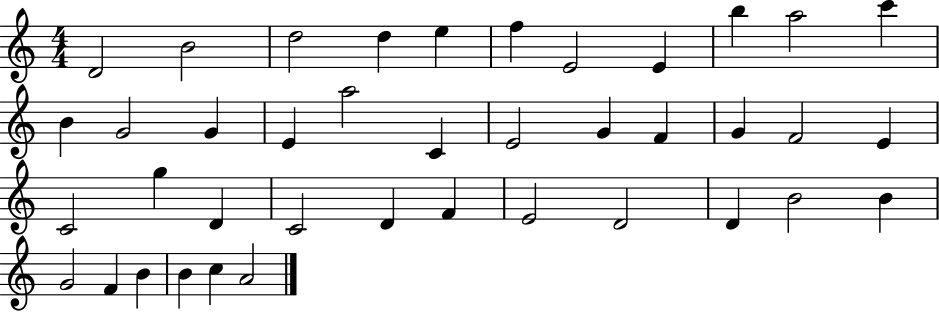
{
  \clef treble
  \numericTimeSignature
  \time 4/4
  \key c \major
  d'2 b'2 | d''2 d''4 e''4 | f''4 e'2 e'4 | b''4 a''2 c'''4 | \break b'4 g'2 g'4 | e'4 a''2 c'4 | e'2 g'4 f'4 | g'4 f'2 e'4 | \break c'2 g''4 d'4 | c'2 d'4 f'4 | e'2 d'2 | d'4 b'2 b'4 | \break g'2 f'4 b'4 | b'4 c''4 a'2 | \bar "|."
}